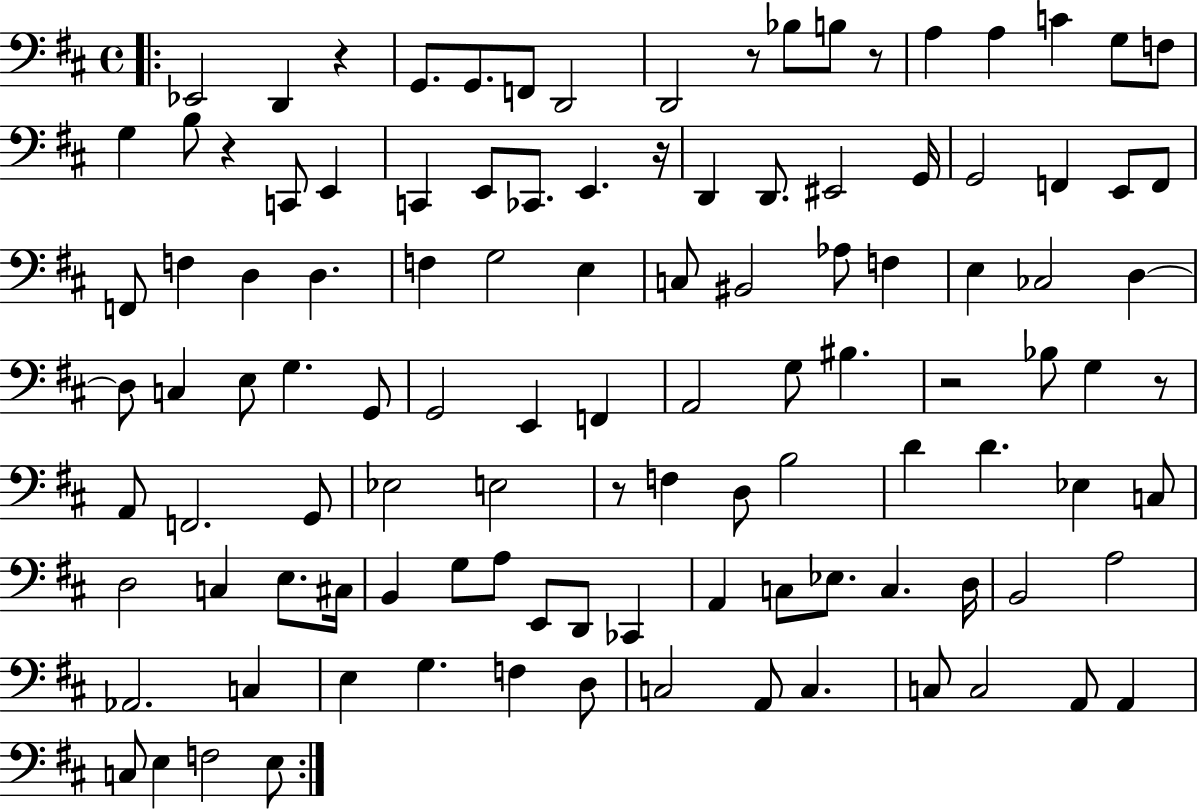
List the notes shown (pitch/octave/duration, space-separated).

Eb2/h D2/q R/q G2/e. G2/e. F2/e D2/h D2/h R/e Bb3/e B3/e R/e A3/q A3/q C4/q G3/e F3/e G3/q B3/e R/q C2/e E2/q C2/q E2/e Cb2/e. E2/q. R/s D2/q D2/e. E#2/h G2/s G2/h F2/q E2/e F2/e F2/e F3/q D3/q D3/q. F3/q G3/h E3/q C3/e B#2/h Ab3/e F3/q E3/q Cb3/h D3/q D3/e C3/q E3/e G3/q. G2/e G2/h E2/q F2/q A2/h G3/e B#3/q. R/h Bb3/e G3/q R/e A2/e F2/h. G2/e Eb3/h E3/h R/e F3/q D3/e B3/h D4/q D4/q. Eb3/q C3/e D3/h C3/q E3/e. C#3/s B2/q G3/e A3/e E2/e D2/e Cb2/q A2/q C3/e Eb3/e. C3/q. D3/s B2/h A3/h Ab2/h. C3/q E3/q G3/q. F3/q D3/e C3/h A2/e C3/q. C3/e C3/h A2/e A2/q C3/e E3/q F3/h E3/e